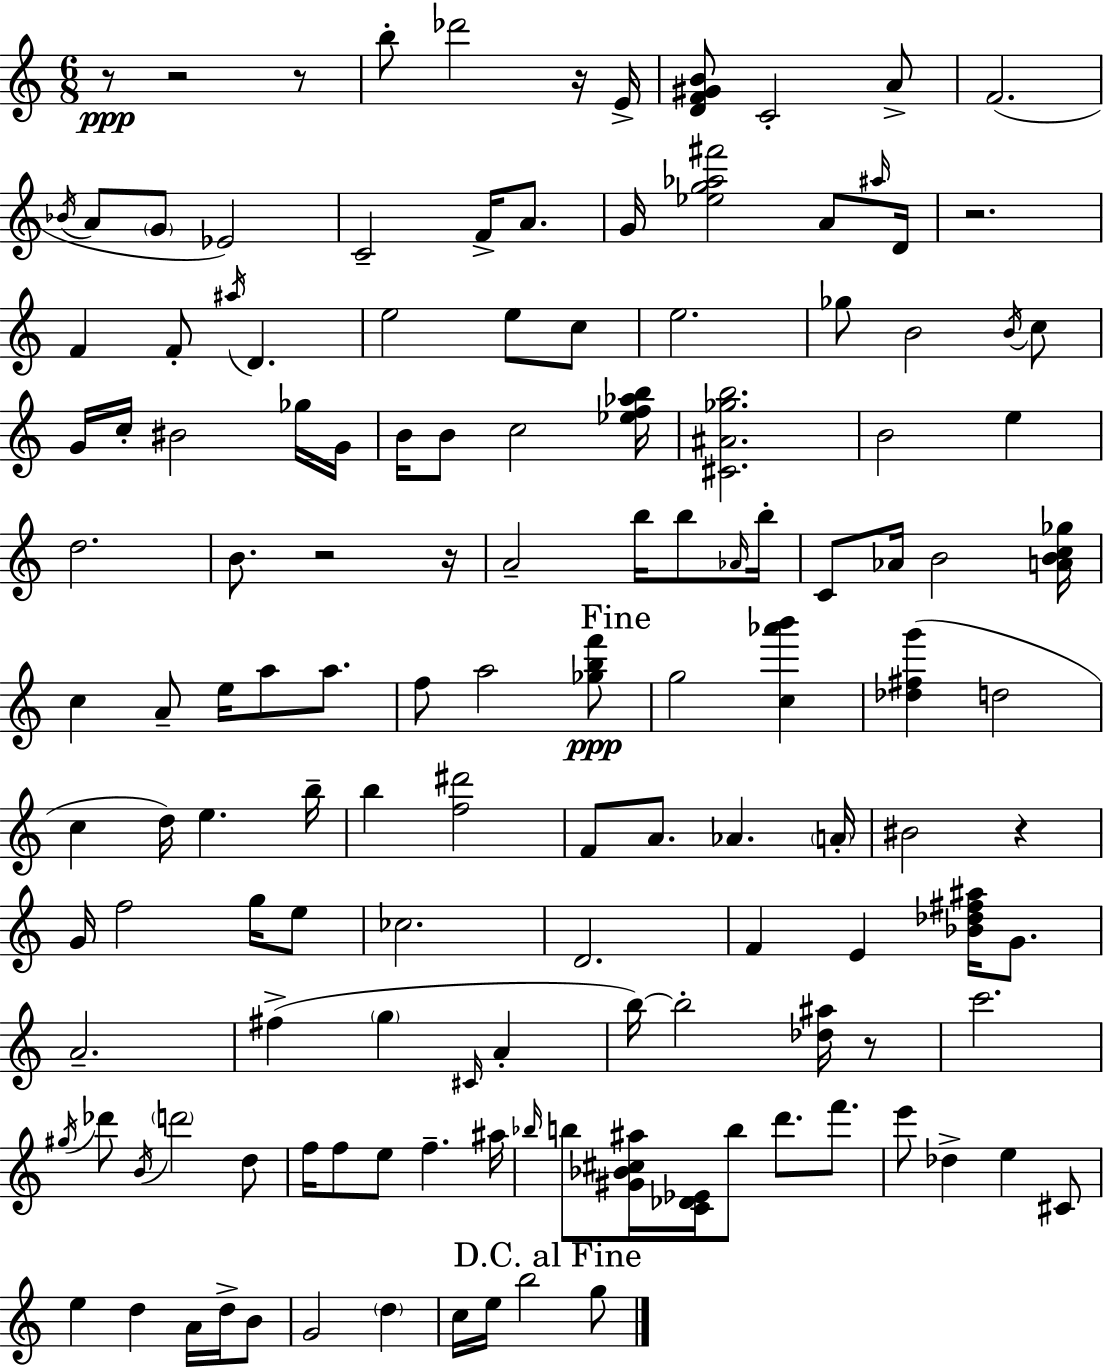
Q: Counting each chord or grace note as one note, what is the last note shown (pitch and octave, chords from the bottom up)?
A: G5